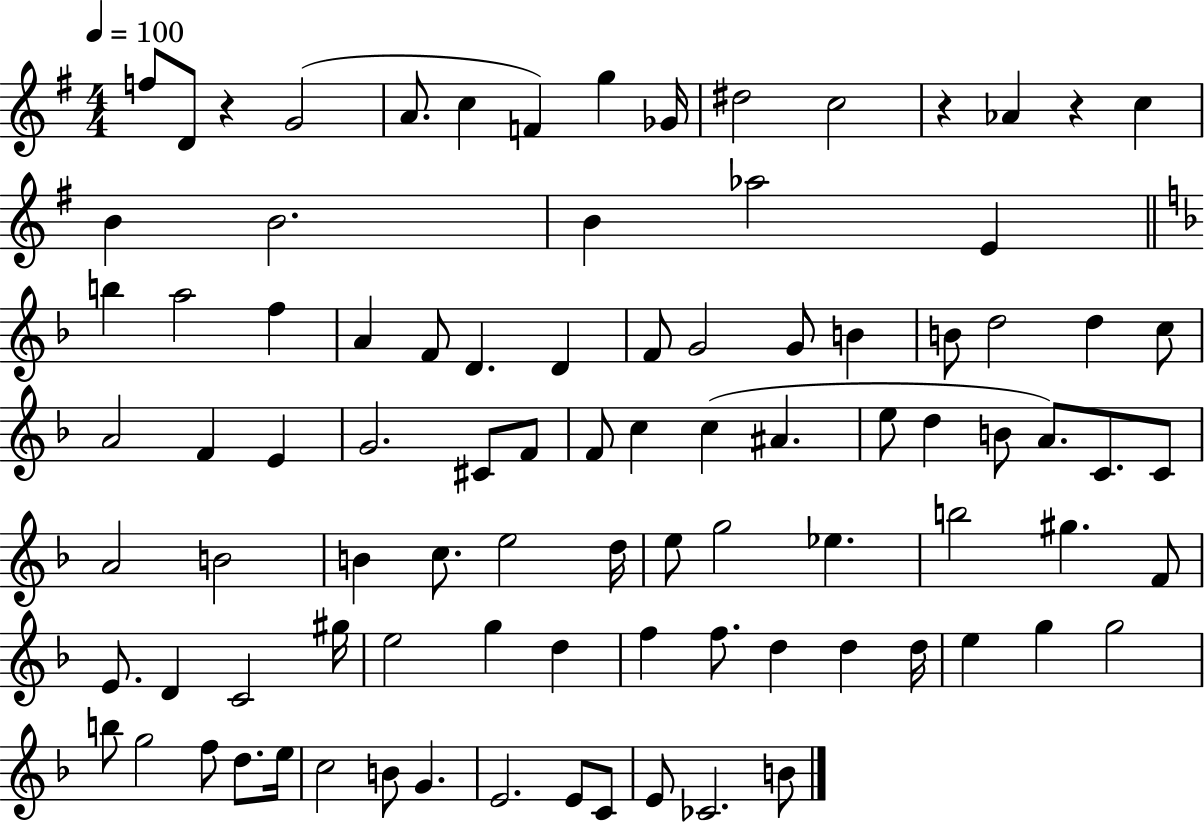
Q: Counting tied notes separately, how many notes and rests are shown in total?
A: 92